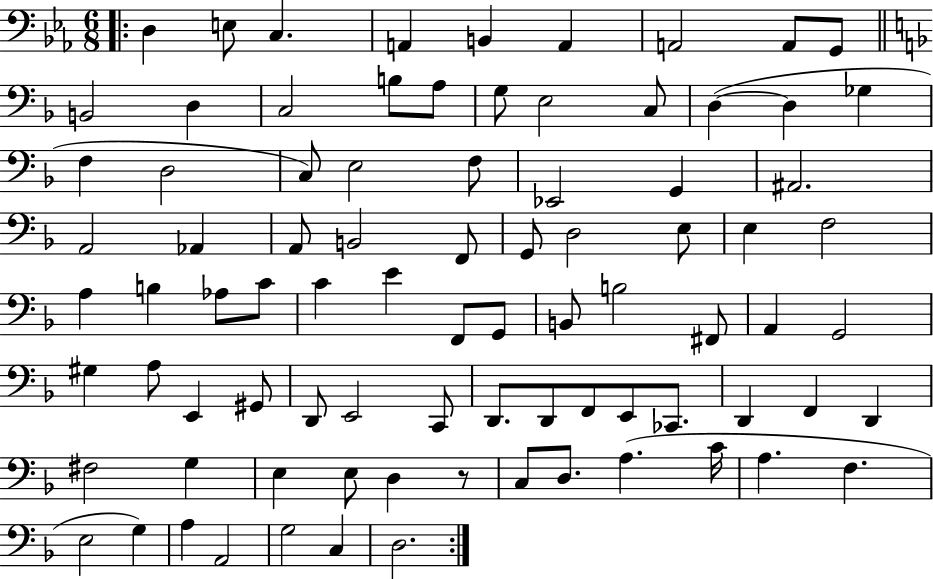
{
  \clef bass
  \numericTimeSignature
  \time 6/8
  \key ees \major
  \repeat volta 2 { \bar ".|:" d4 e8 c4. | a,4 b,4 a,4 | a,2 a,8 g,8 | \bar "||" \break \key f \major b,2 d4 | c2 b8 a8 | g8 e2 c8 | d4~( d4 ges4 | \break f4 d2 | c8) e2 f8 | ees,2 g,4 | ais,2. | \break a,2 aes,4 | a,8 b,2 f,8 | g,8 d2 e8 | e4 f2 | \break a4 b4 aes8 c'8 | c'4 e'4 f,8 g,8 | b,8 b2 fis,8 | a,4 g,2 | \break gis4 a8 e,4 gis,8 | d,8 e,2 c,8 | d,8. d,8 f,8 e,8 ces,8. | d,4 f,4 d,4 | \break fis2 g4 | e4 e8 d4 r8 | c8 d8. a4.( c'16 | a4. f4. | \break e2 g4) | a4 a,2 | g2 c4 | d2. | \break }
}